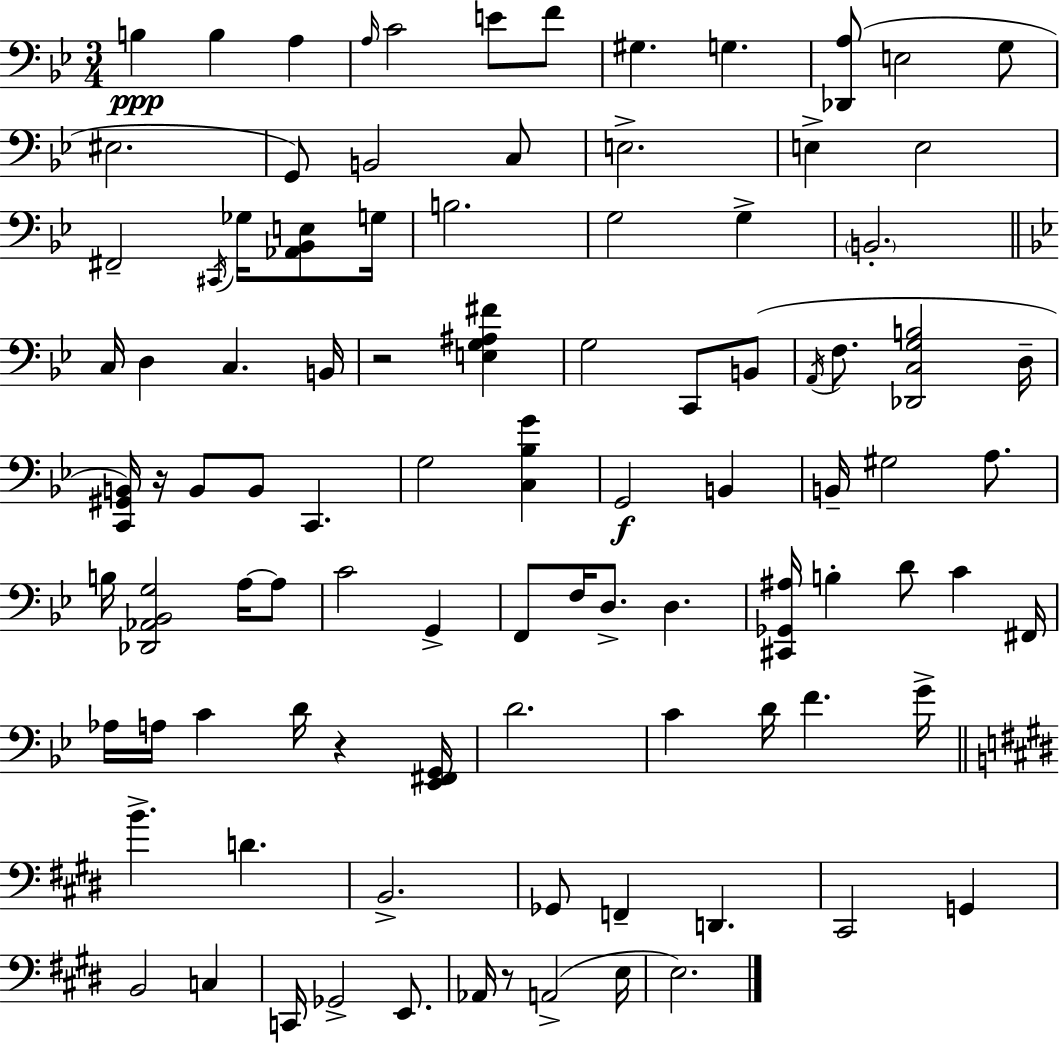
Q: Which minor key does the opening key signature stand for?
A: G minor